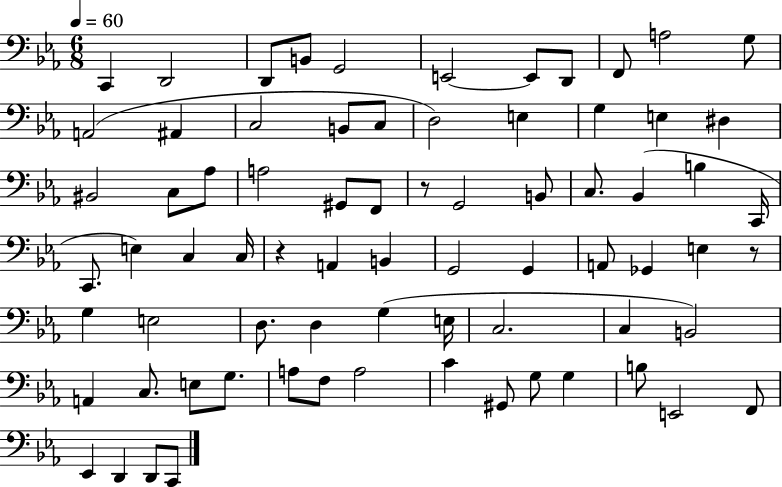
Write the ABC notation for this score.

X:1
T:
M:6/8
L:1/8
Q:1/4=60
K:Eb clef=bass
C,,2 D,,4 | D,, =B,, G,,4 | =E,,4- =E,, D,, | F,, =A,4 G, |
(=A,,4 ^A,,2 | C,4 =B,, C, | D,4) =E,2 | G,2 =E,2 ^D,2 |
^B,,4 C, A, | =A,4 ^G,, F,, | z G,,4 =B,, | C,3/2 (B,,2 =B,2 C,,/2 |
C,,3/2 =E,2) C,2 C,/2 | z2 =A,,2 =B,,2 | G,,4 G,,2 | =A,, _G,,2 =E,2 z |
G,2 =E,4 | D,3/2 D,2 (G,2 =E,/2 | C,6 | C,2 =B,,4) |
=A,,2 C,3/2 =E, G,3/2 | =A, F, =A,4 | C2 ^G,, =G, =G,2 | =B, =E,,4 F,, |
E,,2 D,,2 D,, C,, |]